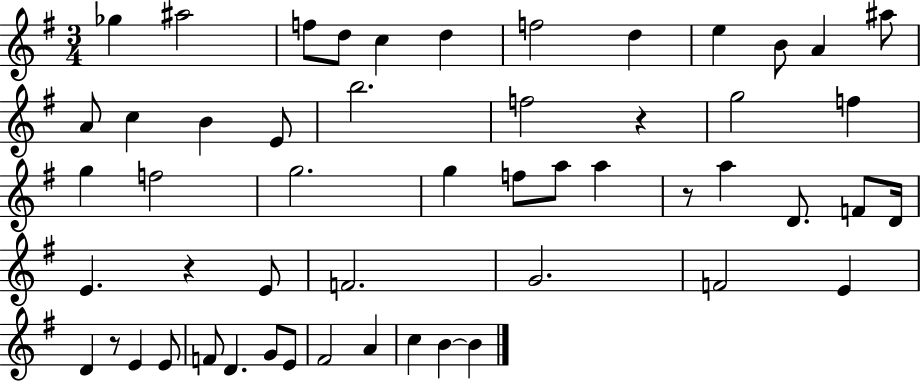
{
  \clef treble
  \numericTimeSignature
  \time 3/4
  \key g \major
  ges''4 ais''2 | f''8 d''8 c''4 d''4 | f''2 d''4 | e''4 b'8 a'4 ais''8 | \break a'8 c''4 b'4 e'8 | b''2. | f''2 r4 | g''2 f''4 | \break g''4 f''2 | g''2. | g''4 f''8 a''8 a''4 | r8 a''4 d'8. f'8 d'16 | \break e'4. r4 e'8 | f'2. | g'2. | f'2 e'4 | \break d'4 r8 e'4 e'8 | f'8 d'4. g'8 e'8 | fis'2 a'4 | c''4 b'4~ b'4 | \break \bar "|."
}